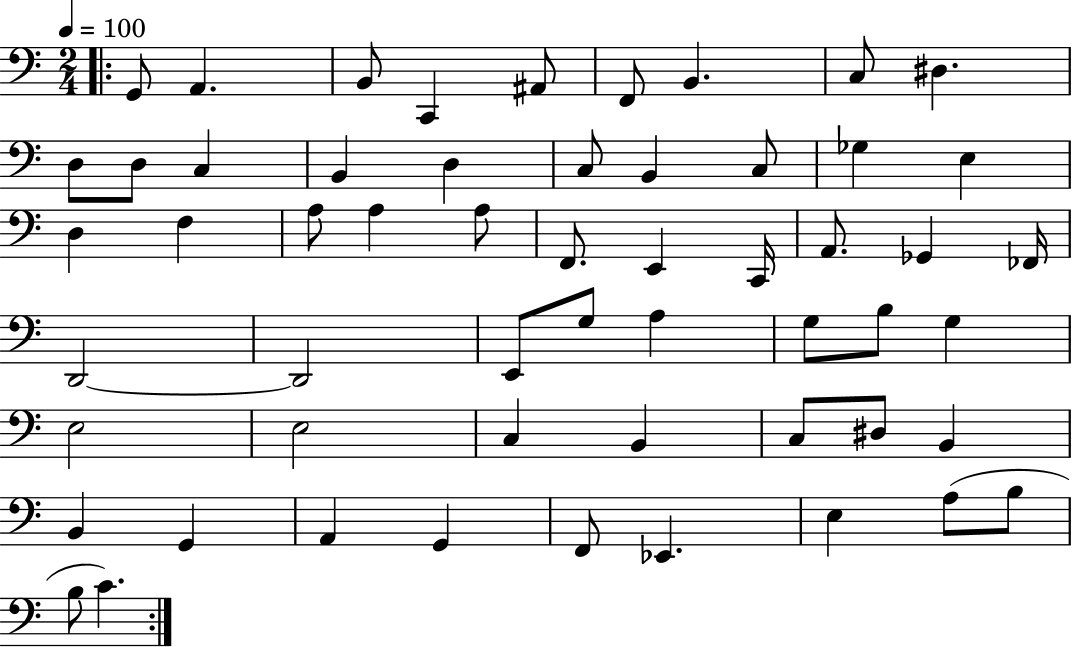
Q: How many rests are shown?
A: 0